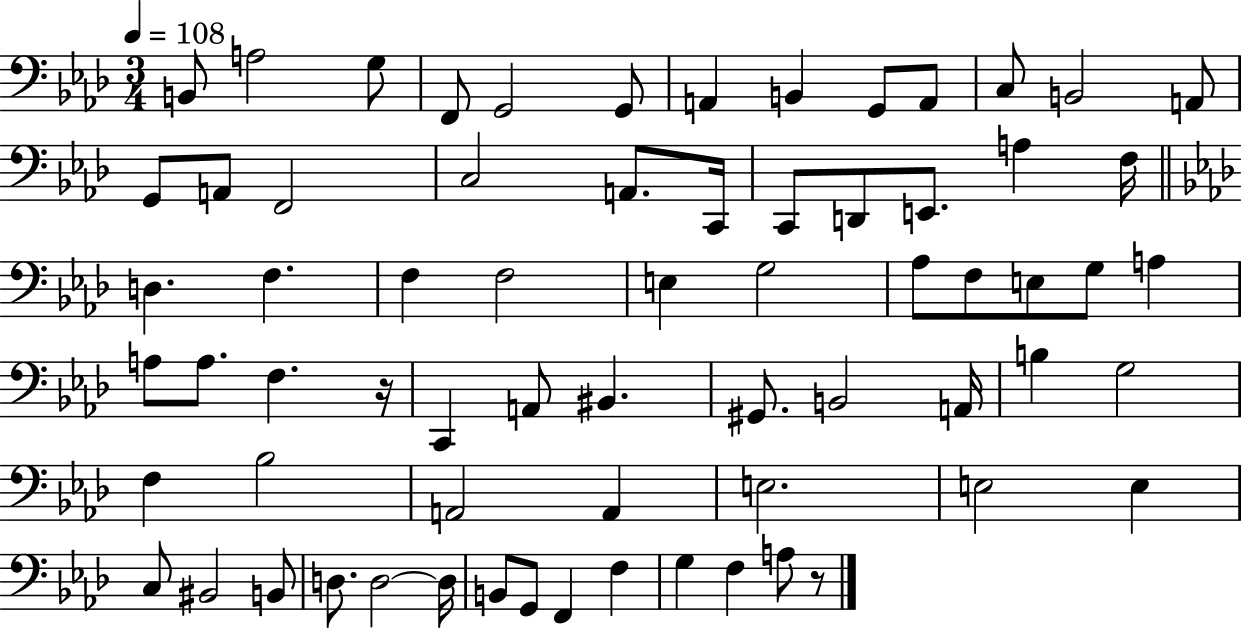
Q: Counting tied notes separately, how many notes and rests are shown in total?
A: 68